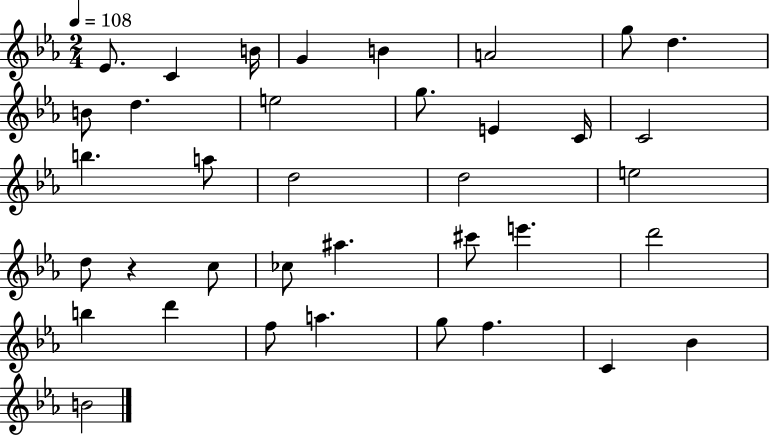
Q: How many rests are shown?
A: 1